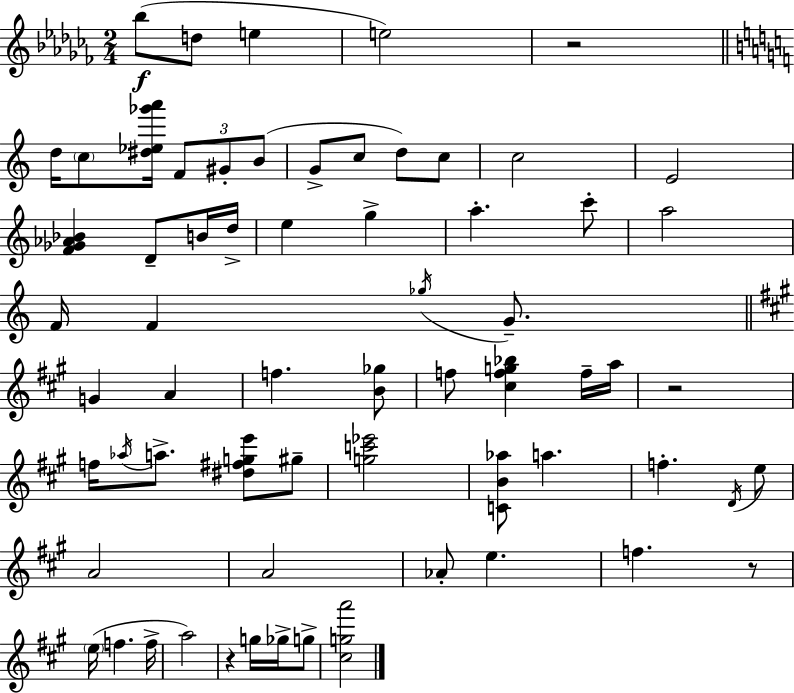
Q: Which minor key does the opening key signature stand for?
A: Ab minor